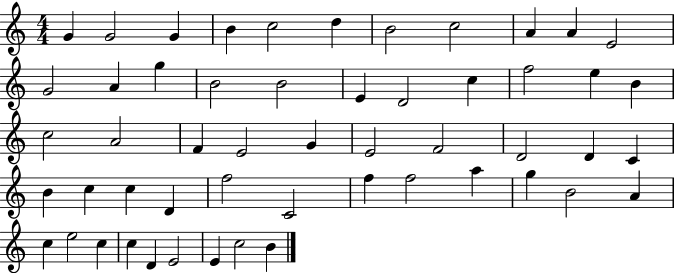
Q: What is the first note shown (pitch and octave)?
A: G4